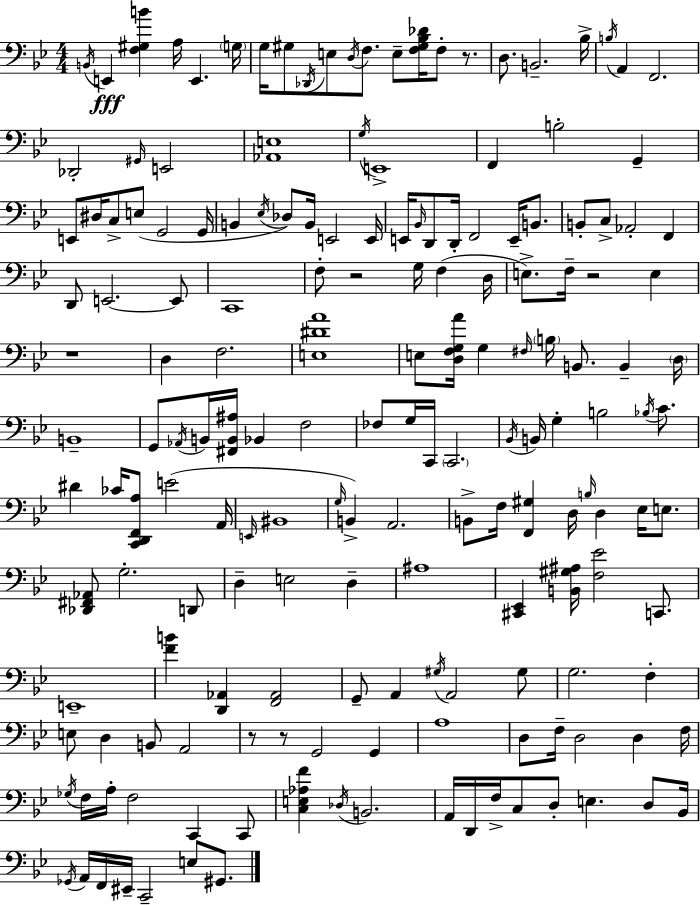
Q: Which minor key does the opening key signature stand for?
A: G minor